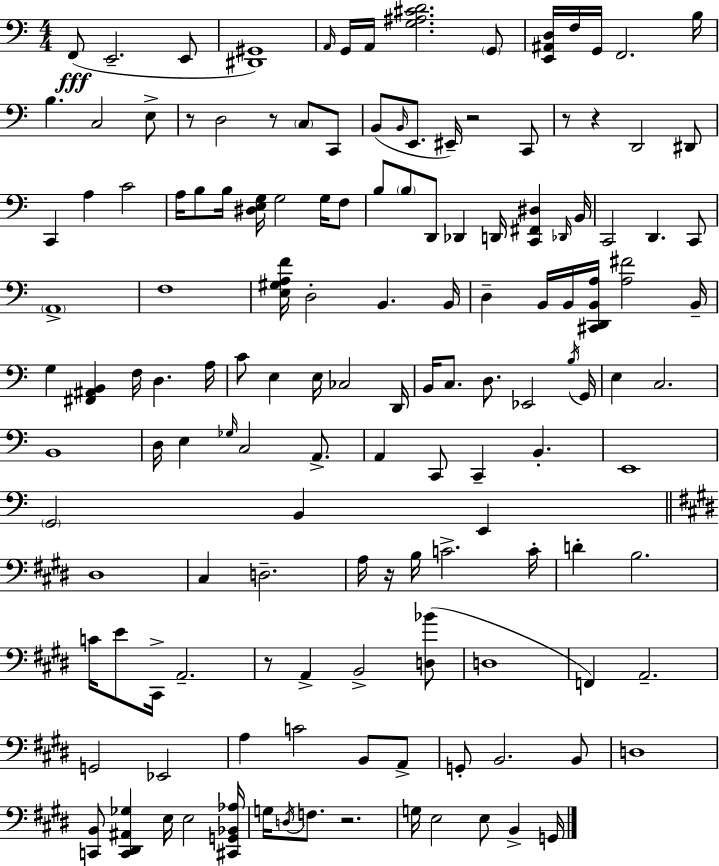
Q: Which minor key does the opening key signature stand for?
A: A minor